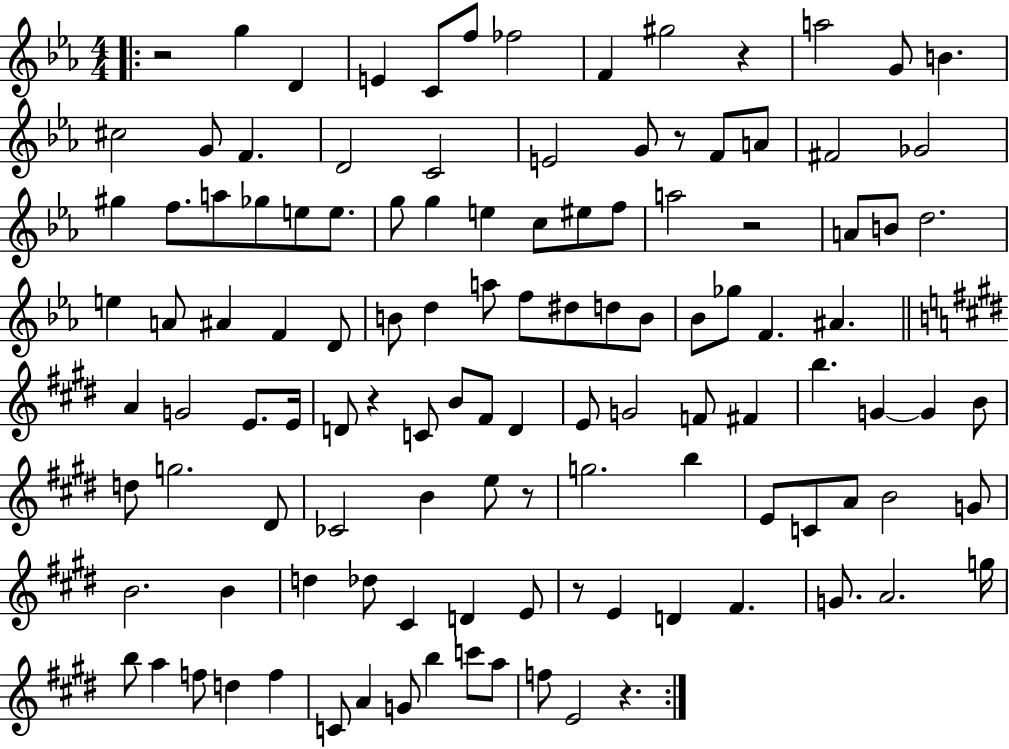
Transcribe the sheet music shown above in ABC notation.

X:1
T:
M:4/4
L:1/8
K:Eb
|: z4 g2 D2 | =E2 C f _f4 | F2 ^g4 z2 | =a4 G =B3 |
^c4 G F3 | D4 C4 | =E4 G z F =A | ^F4 _G4 |
^g2 f3/2 =a _g =e =e3/2 | g g2 =e2 c ^e f | =a4 z4 | =A =B d6 |
=e2 =A ^A2 F2 D | =B d2 =a f ^d =d =B | B _g F3 ^A3 ||
K:E
A2 =G4 E3/2 E/2 | =D z2 =C B F =D2 | E =G4 =F ^F2 | b3 =G2- =G2 B |
=d =g6 ^D | _C4 B2 e z | =g6 b2 | E =C A B4 =G |
B6 B2 | =d2 _d C2 =D2 E | z E2 =D2 F3 | =G3/2 A6 =g/2 |
b a2 =f =d2 =f2 | =C A2 =G b2 =c' a | =f E4 z3 :|